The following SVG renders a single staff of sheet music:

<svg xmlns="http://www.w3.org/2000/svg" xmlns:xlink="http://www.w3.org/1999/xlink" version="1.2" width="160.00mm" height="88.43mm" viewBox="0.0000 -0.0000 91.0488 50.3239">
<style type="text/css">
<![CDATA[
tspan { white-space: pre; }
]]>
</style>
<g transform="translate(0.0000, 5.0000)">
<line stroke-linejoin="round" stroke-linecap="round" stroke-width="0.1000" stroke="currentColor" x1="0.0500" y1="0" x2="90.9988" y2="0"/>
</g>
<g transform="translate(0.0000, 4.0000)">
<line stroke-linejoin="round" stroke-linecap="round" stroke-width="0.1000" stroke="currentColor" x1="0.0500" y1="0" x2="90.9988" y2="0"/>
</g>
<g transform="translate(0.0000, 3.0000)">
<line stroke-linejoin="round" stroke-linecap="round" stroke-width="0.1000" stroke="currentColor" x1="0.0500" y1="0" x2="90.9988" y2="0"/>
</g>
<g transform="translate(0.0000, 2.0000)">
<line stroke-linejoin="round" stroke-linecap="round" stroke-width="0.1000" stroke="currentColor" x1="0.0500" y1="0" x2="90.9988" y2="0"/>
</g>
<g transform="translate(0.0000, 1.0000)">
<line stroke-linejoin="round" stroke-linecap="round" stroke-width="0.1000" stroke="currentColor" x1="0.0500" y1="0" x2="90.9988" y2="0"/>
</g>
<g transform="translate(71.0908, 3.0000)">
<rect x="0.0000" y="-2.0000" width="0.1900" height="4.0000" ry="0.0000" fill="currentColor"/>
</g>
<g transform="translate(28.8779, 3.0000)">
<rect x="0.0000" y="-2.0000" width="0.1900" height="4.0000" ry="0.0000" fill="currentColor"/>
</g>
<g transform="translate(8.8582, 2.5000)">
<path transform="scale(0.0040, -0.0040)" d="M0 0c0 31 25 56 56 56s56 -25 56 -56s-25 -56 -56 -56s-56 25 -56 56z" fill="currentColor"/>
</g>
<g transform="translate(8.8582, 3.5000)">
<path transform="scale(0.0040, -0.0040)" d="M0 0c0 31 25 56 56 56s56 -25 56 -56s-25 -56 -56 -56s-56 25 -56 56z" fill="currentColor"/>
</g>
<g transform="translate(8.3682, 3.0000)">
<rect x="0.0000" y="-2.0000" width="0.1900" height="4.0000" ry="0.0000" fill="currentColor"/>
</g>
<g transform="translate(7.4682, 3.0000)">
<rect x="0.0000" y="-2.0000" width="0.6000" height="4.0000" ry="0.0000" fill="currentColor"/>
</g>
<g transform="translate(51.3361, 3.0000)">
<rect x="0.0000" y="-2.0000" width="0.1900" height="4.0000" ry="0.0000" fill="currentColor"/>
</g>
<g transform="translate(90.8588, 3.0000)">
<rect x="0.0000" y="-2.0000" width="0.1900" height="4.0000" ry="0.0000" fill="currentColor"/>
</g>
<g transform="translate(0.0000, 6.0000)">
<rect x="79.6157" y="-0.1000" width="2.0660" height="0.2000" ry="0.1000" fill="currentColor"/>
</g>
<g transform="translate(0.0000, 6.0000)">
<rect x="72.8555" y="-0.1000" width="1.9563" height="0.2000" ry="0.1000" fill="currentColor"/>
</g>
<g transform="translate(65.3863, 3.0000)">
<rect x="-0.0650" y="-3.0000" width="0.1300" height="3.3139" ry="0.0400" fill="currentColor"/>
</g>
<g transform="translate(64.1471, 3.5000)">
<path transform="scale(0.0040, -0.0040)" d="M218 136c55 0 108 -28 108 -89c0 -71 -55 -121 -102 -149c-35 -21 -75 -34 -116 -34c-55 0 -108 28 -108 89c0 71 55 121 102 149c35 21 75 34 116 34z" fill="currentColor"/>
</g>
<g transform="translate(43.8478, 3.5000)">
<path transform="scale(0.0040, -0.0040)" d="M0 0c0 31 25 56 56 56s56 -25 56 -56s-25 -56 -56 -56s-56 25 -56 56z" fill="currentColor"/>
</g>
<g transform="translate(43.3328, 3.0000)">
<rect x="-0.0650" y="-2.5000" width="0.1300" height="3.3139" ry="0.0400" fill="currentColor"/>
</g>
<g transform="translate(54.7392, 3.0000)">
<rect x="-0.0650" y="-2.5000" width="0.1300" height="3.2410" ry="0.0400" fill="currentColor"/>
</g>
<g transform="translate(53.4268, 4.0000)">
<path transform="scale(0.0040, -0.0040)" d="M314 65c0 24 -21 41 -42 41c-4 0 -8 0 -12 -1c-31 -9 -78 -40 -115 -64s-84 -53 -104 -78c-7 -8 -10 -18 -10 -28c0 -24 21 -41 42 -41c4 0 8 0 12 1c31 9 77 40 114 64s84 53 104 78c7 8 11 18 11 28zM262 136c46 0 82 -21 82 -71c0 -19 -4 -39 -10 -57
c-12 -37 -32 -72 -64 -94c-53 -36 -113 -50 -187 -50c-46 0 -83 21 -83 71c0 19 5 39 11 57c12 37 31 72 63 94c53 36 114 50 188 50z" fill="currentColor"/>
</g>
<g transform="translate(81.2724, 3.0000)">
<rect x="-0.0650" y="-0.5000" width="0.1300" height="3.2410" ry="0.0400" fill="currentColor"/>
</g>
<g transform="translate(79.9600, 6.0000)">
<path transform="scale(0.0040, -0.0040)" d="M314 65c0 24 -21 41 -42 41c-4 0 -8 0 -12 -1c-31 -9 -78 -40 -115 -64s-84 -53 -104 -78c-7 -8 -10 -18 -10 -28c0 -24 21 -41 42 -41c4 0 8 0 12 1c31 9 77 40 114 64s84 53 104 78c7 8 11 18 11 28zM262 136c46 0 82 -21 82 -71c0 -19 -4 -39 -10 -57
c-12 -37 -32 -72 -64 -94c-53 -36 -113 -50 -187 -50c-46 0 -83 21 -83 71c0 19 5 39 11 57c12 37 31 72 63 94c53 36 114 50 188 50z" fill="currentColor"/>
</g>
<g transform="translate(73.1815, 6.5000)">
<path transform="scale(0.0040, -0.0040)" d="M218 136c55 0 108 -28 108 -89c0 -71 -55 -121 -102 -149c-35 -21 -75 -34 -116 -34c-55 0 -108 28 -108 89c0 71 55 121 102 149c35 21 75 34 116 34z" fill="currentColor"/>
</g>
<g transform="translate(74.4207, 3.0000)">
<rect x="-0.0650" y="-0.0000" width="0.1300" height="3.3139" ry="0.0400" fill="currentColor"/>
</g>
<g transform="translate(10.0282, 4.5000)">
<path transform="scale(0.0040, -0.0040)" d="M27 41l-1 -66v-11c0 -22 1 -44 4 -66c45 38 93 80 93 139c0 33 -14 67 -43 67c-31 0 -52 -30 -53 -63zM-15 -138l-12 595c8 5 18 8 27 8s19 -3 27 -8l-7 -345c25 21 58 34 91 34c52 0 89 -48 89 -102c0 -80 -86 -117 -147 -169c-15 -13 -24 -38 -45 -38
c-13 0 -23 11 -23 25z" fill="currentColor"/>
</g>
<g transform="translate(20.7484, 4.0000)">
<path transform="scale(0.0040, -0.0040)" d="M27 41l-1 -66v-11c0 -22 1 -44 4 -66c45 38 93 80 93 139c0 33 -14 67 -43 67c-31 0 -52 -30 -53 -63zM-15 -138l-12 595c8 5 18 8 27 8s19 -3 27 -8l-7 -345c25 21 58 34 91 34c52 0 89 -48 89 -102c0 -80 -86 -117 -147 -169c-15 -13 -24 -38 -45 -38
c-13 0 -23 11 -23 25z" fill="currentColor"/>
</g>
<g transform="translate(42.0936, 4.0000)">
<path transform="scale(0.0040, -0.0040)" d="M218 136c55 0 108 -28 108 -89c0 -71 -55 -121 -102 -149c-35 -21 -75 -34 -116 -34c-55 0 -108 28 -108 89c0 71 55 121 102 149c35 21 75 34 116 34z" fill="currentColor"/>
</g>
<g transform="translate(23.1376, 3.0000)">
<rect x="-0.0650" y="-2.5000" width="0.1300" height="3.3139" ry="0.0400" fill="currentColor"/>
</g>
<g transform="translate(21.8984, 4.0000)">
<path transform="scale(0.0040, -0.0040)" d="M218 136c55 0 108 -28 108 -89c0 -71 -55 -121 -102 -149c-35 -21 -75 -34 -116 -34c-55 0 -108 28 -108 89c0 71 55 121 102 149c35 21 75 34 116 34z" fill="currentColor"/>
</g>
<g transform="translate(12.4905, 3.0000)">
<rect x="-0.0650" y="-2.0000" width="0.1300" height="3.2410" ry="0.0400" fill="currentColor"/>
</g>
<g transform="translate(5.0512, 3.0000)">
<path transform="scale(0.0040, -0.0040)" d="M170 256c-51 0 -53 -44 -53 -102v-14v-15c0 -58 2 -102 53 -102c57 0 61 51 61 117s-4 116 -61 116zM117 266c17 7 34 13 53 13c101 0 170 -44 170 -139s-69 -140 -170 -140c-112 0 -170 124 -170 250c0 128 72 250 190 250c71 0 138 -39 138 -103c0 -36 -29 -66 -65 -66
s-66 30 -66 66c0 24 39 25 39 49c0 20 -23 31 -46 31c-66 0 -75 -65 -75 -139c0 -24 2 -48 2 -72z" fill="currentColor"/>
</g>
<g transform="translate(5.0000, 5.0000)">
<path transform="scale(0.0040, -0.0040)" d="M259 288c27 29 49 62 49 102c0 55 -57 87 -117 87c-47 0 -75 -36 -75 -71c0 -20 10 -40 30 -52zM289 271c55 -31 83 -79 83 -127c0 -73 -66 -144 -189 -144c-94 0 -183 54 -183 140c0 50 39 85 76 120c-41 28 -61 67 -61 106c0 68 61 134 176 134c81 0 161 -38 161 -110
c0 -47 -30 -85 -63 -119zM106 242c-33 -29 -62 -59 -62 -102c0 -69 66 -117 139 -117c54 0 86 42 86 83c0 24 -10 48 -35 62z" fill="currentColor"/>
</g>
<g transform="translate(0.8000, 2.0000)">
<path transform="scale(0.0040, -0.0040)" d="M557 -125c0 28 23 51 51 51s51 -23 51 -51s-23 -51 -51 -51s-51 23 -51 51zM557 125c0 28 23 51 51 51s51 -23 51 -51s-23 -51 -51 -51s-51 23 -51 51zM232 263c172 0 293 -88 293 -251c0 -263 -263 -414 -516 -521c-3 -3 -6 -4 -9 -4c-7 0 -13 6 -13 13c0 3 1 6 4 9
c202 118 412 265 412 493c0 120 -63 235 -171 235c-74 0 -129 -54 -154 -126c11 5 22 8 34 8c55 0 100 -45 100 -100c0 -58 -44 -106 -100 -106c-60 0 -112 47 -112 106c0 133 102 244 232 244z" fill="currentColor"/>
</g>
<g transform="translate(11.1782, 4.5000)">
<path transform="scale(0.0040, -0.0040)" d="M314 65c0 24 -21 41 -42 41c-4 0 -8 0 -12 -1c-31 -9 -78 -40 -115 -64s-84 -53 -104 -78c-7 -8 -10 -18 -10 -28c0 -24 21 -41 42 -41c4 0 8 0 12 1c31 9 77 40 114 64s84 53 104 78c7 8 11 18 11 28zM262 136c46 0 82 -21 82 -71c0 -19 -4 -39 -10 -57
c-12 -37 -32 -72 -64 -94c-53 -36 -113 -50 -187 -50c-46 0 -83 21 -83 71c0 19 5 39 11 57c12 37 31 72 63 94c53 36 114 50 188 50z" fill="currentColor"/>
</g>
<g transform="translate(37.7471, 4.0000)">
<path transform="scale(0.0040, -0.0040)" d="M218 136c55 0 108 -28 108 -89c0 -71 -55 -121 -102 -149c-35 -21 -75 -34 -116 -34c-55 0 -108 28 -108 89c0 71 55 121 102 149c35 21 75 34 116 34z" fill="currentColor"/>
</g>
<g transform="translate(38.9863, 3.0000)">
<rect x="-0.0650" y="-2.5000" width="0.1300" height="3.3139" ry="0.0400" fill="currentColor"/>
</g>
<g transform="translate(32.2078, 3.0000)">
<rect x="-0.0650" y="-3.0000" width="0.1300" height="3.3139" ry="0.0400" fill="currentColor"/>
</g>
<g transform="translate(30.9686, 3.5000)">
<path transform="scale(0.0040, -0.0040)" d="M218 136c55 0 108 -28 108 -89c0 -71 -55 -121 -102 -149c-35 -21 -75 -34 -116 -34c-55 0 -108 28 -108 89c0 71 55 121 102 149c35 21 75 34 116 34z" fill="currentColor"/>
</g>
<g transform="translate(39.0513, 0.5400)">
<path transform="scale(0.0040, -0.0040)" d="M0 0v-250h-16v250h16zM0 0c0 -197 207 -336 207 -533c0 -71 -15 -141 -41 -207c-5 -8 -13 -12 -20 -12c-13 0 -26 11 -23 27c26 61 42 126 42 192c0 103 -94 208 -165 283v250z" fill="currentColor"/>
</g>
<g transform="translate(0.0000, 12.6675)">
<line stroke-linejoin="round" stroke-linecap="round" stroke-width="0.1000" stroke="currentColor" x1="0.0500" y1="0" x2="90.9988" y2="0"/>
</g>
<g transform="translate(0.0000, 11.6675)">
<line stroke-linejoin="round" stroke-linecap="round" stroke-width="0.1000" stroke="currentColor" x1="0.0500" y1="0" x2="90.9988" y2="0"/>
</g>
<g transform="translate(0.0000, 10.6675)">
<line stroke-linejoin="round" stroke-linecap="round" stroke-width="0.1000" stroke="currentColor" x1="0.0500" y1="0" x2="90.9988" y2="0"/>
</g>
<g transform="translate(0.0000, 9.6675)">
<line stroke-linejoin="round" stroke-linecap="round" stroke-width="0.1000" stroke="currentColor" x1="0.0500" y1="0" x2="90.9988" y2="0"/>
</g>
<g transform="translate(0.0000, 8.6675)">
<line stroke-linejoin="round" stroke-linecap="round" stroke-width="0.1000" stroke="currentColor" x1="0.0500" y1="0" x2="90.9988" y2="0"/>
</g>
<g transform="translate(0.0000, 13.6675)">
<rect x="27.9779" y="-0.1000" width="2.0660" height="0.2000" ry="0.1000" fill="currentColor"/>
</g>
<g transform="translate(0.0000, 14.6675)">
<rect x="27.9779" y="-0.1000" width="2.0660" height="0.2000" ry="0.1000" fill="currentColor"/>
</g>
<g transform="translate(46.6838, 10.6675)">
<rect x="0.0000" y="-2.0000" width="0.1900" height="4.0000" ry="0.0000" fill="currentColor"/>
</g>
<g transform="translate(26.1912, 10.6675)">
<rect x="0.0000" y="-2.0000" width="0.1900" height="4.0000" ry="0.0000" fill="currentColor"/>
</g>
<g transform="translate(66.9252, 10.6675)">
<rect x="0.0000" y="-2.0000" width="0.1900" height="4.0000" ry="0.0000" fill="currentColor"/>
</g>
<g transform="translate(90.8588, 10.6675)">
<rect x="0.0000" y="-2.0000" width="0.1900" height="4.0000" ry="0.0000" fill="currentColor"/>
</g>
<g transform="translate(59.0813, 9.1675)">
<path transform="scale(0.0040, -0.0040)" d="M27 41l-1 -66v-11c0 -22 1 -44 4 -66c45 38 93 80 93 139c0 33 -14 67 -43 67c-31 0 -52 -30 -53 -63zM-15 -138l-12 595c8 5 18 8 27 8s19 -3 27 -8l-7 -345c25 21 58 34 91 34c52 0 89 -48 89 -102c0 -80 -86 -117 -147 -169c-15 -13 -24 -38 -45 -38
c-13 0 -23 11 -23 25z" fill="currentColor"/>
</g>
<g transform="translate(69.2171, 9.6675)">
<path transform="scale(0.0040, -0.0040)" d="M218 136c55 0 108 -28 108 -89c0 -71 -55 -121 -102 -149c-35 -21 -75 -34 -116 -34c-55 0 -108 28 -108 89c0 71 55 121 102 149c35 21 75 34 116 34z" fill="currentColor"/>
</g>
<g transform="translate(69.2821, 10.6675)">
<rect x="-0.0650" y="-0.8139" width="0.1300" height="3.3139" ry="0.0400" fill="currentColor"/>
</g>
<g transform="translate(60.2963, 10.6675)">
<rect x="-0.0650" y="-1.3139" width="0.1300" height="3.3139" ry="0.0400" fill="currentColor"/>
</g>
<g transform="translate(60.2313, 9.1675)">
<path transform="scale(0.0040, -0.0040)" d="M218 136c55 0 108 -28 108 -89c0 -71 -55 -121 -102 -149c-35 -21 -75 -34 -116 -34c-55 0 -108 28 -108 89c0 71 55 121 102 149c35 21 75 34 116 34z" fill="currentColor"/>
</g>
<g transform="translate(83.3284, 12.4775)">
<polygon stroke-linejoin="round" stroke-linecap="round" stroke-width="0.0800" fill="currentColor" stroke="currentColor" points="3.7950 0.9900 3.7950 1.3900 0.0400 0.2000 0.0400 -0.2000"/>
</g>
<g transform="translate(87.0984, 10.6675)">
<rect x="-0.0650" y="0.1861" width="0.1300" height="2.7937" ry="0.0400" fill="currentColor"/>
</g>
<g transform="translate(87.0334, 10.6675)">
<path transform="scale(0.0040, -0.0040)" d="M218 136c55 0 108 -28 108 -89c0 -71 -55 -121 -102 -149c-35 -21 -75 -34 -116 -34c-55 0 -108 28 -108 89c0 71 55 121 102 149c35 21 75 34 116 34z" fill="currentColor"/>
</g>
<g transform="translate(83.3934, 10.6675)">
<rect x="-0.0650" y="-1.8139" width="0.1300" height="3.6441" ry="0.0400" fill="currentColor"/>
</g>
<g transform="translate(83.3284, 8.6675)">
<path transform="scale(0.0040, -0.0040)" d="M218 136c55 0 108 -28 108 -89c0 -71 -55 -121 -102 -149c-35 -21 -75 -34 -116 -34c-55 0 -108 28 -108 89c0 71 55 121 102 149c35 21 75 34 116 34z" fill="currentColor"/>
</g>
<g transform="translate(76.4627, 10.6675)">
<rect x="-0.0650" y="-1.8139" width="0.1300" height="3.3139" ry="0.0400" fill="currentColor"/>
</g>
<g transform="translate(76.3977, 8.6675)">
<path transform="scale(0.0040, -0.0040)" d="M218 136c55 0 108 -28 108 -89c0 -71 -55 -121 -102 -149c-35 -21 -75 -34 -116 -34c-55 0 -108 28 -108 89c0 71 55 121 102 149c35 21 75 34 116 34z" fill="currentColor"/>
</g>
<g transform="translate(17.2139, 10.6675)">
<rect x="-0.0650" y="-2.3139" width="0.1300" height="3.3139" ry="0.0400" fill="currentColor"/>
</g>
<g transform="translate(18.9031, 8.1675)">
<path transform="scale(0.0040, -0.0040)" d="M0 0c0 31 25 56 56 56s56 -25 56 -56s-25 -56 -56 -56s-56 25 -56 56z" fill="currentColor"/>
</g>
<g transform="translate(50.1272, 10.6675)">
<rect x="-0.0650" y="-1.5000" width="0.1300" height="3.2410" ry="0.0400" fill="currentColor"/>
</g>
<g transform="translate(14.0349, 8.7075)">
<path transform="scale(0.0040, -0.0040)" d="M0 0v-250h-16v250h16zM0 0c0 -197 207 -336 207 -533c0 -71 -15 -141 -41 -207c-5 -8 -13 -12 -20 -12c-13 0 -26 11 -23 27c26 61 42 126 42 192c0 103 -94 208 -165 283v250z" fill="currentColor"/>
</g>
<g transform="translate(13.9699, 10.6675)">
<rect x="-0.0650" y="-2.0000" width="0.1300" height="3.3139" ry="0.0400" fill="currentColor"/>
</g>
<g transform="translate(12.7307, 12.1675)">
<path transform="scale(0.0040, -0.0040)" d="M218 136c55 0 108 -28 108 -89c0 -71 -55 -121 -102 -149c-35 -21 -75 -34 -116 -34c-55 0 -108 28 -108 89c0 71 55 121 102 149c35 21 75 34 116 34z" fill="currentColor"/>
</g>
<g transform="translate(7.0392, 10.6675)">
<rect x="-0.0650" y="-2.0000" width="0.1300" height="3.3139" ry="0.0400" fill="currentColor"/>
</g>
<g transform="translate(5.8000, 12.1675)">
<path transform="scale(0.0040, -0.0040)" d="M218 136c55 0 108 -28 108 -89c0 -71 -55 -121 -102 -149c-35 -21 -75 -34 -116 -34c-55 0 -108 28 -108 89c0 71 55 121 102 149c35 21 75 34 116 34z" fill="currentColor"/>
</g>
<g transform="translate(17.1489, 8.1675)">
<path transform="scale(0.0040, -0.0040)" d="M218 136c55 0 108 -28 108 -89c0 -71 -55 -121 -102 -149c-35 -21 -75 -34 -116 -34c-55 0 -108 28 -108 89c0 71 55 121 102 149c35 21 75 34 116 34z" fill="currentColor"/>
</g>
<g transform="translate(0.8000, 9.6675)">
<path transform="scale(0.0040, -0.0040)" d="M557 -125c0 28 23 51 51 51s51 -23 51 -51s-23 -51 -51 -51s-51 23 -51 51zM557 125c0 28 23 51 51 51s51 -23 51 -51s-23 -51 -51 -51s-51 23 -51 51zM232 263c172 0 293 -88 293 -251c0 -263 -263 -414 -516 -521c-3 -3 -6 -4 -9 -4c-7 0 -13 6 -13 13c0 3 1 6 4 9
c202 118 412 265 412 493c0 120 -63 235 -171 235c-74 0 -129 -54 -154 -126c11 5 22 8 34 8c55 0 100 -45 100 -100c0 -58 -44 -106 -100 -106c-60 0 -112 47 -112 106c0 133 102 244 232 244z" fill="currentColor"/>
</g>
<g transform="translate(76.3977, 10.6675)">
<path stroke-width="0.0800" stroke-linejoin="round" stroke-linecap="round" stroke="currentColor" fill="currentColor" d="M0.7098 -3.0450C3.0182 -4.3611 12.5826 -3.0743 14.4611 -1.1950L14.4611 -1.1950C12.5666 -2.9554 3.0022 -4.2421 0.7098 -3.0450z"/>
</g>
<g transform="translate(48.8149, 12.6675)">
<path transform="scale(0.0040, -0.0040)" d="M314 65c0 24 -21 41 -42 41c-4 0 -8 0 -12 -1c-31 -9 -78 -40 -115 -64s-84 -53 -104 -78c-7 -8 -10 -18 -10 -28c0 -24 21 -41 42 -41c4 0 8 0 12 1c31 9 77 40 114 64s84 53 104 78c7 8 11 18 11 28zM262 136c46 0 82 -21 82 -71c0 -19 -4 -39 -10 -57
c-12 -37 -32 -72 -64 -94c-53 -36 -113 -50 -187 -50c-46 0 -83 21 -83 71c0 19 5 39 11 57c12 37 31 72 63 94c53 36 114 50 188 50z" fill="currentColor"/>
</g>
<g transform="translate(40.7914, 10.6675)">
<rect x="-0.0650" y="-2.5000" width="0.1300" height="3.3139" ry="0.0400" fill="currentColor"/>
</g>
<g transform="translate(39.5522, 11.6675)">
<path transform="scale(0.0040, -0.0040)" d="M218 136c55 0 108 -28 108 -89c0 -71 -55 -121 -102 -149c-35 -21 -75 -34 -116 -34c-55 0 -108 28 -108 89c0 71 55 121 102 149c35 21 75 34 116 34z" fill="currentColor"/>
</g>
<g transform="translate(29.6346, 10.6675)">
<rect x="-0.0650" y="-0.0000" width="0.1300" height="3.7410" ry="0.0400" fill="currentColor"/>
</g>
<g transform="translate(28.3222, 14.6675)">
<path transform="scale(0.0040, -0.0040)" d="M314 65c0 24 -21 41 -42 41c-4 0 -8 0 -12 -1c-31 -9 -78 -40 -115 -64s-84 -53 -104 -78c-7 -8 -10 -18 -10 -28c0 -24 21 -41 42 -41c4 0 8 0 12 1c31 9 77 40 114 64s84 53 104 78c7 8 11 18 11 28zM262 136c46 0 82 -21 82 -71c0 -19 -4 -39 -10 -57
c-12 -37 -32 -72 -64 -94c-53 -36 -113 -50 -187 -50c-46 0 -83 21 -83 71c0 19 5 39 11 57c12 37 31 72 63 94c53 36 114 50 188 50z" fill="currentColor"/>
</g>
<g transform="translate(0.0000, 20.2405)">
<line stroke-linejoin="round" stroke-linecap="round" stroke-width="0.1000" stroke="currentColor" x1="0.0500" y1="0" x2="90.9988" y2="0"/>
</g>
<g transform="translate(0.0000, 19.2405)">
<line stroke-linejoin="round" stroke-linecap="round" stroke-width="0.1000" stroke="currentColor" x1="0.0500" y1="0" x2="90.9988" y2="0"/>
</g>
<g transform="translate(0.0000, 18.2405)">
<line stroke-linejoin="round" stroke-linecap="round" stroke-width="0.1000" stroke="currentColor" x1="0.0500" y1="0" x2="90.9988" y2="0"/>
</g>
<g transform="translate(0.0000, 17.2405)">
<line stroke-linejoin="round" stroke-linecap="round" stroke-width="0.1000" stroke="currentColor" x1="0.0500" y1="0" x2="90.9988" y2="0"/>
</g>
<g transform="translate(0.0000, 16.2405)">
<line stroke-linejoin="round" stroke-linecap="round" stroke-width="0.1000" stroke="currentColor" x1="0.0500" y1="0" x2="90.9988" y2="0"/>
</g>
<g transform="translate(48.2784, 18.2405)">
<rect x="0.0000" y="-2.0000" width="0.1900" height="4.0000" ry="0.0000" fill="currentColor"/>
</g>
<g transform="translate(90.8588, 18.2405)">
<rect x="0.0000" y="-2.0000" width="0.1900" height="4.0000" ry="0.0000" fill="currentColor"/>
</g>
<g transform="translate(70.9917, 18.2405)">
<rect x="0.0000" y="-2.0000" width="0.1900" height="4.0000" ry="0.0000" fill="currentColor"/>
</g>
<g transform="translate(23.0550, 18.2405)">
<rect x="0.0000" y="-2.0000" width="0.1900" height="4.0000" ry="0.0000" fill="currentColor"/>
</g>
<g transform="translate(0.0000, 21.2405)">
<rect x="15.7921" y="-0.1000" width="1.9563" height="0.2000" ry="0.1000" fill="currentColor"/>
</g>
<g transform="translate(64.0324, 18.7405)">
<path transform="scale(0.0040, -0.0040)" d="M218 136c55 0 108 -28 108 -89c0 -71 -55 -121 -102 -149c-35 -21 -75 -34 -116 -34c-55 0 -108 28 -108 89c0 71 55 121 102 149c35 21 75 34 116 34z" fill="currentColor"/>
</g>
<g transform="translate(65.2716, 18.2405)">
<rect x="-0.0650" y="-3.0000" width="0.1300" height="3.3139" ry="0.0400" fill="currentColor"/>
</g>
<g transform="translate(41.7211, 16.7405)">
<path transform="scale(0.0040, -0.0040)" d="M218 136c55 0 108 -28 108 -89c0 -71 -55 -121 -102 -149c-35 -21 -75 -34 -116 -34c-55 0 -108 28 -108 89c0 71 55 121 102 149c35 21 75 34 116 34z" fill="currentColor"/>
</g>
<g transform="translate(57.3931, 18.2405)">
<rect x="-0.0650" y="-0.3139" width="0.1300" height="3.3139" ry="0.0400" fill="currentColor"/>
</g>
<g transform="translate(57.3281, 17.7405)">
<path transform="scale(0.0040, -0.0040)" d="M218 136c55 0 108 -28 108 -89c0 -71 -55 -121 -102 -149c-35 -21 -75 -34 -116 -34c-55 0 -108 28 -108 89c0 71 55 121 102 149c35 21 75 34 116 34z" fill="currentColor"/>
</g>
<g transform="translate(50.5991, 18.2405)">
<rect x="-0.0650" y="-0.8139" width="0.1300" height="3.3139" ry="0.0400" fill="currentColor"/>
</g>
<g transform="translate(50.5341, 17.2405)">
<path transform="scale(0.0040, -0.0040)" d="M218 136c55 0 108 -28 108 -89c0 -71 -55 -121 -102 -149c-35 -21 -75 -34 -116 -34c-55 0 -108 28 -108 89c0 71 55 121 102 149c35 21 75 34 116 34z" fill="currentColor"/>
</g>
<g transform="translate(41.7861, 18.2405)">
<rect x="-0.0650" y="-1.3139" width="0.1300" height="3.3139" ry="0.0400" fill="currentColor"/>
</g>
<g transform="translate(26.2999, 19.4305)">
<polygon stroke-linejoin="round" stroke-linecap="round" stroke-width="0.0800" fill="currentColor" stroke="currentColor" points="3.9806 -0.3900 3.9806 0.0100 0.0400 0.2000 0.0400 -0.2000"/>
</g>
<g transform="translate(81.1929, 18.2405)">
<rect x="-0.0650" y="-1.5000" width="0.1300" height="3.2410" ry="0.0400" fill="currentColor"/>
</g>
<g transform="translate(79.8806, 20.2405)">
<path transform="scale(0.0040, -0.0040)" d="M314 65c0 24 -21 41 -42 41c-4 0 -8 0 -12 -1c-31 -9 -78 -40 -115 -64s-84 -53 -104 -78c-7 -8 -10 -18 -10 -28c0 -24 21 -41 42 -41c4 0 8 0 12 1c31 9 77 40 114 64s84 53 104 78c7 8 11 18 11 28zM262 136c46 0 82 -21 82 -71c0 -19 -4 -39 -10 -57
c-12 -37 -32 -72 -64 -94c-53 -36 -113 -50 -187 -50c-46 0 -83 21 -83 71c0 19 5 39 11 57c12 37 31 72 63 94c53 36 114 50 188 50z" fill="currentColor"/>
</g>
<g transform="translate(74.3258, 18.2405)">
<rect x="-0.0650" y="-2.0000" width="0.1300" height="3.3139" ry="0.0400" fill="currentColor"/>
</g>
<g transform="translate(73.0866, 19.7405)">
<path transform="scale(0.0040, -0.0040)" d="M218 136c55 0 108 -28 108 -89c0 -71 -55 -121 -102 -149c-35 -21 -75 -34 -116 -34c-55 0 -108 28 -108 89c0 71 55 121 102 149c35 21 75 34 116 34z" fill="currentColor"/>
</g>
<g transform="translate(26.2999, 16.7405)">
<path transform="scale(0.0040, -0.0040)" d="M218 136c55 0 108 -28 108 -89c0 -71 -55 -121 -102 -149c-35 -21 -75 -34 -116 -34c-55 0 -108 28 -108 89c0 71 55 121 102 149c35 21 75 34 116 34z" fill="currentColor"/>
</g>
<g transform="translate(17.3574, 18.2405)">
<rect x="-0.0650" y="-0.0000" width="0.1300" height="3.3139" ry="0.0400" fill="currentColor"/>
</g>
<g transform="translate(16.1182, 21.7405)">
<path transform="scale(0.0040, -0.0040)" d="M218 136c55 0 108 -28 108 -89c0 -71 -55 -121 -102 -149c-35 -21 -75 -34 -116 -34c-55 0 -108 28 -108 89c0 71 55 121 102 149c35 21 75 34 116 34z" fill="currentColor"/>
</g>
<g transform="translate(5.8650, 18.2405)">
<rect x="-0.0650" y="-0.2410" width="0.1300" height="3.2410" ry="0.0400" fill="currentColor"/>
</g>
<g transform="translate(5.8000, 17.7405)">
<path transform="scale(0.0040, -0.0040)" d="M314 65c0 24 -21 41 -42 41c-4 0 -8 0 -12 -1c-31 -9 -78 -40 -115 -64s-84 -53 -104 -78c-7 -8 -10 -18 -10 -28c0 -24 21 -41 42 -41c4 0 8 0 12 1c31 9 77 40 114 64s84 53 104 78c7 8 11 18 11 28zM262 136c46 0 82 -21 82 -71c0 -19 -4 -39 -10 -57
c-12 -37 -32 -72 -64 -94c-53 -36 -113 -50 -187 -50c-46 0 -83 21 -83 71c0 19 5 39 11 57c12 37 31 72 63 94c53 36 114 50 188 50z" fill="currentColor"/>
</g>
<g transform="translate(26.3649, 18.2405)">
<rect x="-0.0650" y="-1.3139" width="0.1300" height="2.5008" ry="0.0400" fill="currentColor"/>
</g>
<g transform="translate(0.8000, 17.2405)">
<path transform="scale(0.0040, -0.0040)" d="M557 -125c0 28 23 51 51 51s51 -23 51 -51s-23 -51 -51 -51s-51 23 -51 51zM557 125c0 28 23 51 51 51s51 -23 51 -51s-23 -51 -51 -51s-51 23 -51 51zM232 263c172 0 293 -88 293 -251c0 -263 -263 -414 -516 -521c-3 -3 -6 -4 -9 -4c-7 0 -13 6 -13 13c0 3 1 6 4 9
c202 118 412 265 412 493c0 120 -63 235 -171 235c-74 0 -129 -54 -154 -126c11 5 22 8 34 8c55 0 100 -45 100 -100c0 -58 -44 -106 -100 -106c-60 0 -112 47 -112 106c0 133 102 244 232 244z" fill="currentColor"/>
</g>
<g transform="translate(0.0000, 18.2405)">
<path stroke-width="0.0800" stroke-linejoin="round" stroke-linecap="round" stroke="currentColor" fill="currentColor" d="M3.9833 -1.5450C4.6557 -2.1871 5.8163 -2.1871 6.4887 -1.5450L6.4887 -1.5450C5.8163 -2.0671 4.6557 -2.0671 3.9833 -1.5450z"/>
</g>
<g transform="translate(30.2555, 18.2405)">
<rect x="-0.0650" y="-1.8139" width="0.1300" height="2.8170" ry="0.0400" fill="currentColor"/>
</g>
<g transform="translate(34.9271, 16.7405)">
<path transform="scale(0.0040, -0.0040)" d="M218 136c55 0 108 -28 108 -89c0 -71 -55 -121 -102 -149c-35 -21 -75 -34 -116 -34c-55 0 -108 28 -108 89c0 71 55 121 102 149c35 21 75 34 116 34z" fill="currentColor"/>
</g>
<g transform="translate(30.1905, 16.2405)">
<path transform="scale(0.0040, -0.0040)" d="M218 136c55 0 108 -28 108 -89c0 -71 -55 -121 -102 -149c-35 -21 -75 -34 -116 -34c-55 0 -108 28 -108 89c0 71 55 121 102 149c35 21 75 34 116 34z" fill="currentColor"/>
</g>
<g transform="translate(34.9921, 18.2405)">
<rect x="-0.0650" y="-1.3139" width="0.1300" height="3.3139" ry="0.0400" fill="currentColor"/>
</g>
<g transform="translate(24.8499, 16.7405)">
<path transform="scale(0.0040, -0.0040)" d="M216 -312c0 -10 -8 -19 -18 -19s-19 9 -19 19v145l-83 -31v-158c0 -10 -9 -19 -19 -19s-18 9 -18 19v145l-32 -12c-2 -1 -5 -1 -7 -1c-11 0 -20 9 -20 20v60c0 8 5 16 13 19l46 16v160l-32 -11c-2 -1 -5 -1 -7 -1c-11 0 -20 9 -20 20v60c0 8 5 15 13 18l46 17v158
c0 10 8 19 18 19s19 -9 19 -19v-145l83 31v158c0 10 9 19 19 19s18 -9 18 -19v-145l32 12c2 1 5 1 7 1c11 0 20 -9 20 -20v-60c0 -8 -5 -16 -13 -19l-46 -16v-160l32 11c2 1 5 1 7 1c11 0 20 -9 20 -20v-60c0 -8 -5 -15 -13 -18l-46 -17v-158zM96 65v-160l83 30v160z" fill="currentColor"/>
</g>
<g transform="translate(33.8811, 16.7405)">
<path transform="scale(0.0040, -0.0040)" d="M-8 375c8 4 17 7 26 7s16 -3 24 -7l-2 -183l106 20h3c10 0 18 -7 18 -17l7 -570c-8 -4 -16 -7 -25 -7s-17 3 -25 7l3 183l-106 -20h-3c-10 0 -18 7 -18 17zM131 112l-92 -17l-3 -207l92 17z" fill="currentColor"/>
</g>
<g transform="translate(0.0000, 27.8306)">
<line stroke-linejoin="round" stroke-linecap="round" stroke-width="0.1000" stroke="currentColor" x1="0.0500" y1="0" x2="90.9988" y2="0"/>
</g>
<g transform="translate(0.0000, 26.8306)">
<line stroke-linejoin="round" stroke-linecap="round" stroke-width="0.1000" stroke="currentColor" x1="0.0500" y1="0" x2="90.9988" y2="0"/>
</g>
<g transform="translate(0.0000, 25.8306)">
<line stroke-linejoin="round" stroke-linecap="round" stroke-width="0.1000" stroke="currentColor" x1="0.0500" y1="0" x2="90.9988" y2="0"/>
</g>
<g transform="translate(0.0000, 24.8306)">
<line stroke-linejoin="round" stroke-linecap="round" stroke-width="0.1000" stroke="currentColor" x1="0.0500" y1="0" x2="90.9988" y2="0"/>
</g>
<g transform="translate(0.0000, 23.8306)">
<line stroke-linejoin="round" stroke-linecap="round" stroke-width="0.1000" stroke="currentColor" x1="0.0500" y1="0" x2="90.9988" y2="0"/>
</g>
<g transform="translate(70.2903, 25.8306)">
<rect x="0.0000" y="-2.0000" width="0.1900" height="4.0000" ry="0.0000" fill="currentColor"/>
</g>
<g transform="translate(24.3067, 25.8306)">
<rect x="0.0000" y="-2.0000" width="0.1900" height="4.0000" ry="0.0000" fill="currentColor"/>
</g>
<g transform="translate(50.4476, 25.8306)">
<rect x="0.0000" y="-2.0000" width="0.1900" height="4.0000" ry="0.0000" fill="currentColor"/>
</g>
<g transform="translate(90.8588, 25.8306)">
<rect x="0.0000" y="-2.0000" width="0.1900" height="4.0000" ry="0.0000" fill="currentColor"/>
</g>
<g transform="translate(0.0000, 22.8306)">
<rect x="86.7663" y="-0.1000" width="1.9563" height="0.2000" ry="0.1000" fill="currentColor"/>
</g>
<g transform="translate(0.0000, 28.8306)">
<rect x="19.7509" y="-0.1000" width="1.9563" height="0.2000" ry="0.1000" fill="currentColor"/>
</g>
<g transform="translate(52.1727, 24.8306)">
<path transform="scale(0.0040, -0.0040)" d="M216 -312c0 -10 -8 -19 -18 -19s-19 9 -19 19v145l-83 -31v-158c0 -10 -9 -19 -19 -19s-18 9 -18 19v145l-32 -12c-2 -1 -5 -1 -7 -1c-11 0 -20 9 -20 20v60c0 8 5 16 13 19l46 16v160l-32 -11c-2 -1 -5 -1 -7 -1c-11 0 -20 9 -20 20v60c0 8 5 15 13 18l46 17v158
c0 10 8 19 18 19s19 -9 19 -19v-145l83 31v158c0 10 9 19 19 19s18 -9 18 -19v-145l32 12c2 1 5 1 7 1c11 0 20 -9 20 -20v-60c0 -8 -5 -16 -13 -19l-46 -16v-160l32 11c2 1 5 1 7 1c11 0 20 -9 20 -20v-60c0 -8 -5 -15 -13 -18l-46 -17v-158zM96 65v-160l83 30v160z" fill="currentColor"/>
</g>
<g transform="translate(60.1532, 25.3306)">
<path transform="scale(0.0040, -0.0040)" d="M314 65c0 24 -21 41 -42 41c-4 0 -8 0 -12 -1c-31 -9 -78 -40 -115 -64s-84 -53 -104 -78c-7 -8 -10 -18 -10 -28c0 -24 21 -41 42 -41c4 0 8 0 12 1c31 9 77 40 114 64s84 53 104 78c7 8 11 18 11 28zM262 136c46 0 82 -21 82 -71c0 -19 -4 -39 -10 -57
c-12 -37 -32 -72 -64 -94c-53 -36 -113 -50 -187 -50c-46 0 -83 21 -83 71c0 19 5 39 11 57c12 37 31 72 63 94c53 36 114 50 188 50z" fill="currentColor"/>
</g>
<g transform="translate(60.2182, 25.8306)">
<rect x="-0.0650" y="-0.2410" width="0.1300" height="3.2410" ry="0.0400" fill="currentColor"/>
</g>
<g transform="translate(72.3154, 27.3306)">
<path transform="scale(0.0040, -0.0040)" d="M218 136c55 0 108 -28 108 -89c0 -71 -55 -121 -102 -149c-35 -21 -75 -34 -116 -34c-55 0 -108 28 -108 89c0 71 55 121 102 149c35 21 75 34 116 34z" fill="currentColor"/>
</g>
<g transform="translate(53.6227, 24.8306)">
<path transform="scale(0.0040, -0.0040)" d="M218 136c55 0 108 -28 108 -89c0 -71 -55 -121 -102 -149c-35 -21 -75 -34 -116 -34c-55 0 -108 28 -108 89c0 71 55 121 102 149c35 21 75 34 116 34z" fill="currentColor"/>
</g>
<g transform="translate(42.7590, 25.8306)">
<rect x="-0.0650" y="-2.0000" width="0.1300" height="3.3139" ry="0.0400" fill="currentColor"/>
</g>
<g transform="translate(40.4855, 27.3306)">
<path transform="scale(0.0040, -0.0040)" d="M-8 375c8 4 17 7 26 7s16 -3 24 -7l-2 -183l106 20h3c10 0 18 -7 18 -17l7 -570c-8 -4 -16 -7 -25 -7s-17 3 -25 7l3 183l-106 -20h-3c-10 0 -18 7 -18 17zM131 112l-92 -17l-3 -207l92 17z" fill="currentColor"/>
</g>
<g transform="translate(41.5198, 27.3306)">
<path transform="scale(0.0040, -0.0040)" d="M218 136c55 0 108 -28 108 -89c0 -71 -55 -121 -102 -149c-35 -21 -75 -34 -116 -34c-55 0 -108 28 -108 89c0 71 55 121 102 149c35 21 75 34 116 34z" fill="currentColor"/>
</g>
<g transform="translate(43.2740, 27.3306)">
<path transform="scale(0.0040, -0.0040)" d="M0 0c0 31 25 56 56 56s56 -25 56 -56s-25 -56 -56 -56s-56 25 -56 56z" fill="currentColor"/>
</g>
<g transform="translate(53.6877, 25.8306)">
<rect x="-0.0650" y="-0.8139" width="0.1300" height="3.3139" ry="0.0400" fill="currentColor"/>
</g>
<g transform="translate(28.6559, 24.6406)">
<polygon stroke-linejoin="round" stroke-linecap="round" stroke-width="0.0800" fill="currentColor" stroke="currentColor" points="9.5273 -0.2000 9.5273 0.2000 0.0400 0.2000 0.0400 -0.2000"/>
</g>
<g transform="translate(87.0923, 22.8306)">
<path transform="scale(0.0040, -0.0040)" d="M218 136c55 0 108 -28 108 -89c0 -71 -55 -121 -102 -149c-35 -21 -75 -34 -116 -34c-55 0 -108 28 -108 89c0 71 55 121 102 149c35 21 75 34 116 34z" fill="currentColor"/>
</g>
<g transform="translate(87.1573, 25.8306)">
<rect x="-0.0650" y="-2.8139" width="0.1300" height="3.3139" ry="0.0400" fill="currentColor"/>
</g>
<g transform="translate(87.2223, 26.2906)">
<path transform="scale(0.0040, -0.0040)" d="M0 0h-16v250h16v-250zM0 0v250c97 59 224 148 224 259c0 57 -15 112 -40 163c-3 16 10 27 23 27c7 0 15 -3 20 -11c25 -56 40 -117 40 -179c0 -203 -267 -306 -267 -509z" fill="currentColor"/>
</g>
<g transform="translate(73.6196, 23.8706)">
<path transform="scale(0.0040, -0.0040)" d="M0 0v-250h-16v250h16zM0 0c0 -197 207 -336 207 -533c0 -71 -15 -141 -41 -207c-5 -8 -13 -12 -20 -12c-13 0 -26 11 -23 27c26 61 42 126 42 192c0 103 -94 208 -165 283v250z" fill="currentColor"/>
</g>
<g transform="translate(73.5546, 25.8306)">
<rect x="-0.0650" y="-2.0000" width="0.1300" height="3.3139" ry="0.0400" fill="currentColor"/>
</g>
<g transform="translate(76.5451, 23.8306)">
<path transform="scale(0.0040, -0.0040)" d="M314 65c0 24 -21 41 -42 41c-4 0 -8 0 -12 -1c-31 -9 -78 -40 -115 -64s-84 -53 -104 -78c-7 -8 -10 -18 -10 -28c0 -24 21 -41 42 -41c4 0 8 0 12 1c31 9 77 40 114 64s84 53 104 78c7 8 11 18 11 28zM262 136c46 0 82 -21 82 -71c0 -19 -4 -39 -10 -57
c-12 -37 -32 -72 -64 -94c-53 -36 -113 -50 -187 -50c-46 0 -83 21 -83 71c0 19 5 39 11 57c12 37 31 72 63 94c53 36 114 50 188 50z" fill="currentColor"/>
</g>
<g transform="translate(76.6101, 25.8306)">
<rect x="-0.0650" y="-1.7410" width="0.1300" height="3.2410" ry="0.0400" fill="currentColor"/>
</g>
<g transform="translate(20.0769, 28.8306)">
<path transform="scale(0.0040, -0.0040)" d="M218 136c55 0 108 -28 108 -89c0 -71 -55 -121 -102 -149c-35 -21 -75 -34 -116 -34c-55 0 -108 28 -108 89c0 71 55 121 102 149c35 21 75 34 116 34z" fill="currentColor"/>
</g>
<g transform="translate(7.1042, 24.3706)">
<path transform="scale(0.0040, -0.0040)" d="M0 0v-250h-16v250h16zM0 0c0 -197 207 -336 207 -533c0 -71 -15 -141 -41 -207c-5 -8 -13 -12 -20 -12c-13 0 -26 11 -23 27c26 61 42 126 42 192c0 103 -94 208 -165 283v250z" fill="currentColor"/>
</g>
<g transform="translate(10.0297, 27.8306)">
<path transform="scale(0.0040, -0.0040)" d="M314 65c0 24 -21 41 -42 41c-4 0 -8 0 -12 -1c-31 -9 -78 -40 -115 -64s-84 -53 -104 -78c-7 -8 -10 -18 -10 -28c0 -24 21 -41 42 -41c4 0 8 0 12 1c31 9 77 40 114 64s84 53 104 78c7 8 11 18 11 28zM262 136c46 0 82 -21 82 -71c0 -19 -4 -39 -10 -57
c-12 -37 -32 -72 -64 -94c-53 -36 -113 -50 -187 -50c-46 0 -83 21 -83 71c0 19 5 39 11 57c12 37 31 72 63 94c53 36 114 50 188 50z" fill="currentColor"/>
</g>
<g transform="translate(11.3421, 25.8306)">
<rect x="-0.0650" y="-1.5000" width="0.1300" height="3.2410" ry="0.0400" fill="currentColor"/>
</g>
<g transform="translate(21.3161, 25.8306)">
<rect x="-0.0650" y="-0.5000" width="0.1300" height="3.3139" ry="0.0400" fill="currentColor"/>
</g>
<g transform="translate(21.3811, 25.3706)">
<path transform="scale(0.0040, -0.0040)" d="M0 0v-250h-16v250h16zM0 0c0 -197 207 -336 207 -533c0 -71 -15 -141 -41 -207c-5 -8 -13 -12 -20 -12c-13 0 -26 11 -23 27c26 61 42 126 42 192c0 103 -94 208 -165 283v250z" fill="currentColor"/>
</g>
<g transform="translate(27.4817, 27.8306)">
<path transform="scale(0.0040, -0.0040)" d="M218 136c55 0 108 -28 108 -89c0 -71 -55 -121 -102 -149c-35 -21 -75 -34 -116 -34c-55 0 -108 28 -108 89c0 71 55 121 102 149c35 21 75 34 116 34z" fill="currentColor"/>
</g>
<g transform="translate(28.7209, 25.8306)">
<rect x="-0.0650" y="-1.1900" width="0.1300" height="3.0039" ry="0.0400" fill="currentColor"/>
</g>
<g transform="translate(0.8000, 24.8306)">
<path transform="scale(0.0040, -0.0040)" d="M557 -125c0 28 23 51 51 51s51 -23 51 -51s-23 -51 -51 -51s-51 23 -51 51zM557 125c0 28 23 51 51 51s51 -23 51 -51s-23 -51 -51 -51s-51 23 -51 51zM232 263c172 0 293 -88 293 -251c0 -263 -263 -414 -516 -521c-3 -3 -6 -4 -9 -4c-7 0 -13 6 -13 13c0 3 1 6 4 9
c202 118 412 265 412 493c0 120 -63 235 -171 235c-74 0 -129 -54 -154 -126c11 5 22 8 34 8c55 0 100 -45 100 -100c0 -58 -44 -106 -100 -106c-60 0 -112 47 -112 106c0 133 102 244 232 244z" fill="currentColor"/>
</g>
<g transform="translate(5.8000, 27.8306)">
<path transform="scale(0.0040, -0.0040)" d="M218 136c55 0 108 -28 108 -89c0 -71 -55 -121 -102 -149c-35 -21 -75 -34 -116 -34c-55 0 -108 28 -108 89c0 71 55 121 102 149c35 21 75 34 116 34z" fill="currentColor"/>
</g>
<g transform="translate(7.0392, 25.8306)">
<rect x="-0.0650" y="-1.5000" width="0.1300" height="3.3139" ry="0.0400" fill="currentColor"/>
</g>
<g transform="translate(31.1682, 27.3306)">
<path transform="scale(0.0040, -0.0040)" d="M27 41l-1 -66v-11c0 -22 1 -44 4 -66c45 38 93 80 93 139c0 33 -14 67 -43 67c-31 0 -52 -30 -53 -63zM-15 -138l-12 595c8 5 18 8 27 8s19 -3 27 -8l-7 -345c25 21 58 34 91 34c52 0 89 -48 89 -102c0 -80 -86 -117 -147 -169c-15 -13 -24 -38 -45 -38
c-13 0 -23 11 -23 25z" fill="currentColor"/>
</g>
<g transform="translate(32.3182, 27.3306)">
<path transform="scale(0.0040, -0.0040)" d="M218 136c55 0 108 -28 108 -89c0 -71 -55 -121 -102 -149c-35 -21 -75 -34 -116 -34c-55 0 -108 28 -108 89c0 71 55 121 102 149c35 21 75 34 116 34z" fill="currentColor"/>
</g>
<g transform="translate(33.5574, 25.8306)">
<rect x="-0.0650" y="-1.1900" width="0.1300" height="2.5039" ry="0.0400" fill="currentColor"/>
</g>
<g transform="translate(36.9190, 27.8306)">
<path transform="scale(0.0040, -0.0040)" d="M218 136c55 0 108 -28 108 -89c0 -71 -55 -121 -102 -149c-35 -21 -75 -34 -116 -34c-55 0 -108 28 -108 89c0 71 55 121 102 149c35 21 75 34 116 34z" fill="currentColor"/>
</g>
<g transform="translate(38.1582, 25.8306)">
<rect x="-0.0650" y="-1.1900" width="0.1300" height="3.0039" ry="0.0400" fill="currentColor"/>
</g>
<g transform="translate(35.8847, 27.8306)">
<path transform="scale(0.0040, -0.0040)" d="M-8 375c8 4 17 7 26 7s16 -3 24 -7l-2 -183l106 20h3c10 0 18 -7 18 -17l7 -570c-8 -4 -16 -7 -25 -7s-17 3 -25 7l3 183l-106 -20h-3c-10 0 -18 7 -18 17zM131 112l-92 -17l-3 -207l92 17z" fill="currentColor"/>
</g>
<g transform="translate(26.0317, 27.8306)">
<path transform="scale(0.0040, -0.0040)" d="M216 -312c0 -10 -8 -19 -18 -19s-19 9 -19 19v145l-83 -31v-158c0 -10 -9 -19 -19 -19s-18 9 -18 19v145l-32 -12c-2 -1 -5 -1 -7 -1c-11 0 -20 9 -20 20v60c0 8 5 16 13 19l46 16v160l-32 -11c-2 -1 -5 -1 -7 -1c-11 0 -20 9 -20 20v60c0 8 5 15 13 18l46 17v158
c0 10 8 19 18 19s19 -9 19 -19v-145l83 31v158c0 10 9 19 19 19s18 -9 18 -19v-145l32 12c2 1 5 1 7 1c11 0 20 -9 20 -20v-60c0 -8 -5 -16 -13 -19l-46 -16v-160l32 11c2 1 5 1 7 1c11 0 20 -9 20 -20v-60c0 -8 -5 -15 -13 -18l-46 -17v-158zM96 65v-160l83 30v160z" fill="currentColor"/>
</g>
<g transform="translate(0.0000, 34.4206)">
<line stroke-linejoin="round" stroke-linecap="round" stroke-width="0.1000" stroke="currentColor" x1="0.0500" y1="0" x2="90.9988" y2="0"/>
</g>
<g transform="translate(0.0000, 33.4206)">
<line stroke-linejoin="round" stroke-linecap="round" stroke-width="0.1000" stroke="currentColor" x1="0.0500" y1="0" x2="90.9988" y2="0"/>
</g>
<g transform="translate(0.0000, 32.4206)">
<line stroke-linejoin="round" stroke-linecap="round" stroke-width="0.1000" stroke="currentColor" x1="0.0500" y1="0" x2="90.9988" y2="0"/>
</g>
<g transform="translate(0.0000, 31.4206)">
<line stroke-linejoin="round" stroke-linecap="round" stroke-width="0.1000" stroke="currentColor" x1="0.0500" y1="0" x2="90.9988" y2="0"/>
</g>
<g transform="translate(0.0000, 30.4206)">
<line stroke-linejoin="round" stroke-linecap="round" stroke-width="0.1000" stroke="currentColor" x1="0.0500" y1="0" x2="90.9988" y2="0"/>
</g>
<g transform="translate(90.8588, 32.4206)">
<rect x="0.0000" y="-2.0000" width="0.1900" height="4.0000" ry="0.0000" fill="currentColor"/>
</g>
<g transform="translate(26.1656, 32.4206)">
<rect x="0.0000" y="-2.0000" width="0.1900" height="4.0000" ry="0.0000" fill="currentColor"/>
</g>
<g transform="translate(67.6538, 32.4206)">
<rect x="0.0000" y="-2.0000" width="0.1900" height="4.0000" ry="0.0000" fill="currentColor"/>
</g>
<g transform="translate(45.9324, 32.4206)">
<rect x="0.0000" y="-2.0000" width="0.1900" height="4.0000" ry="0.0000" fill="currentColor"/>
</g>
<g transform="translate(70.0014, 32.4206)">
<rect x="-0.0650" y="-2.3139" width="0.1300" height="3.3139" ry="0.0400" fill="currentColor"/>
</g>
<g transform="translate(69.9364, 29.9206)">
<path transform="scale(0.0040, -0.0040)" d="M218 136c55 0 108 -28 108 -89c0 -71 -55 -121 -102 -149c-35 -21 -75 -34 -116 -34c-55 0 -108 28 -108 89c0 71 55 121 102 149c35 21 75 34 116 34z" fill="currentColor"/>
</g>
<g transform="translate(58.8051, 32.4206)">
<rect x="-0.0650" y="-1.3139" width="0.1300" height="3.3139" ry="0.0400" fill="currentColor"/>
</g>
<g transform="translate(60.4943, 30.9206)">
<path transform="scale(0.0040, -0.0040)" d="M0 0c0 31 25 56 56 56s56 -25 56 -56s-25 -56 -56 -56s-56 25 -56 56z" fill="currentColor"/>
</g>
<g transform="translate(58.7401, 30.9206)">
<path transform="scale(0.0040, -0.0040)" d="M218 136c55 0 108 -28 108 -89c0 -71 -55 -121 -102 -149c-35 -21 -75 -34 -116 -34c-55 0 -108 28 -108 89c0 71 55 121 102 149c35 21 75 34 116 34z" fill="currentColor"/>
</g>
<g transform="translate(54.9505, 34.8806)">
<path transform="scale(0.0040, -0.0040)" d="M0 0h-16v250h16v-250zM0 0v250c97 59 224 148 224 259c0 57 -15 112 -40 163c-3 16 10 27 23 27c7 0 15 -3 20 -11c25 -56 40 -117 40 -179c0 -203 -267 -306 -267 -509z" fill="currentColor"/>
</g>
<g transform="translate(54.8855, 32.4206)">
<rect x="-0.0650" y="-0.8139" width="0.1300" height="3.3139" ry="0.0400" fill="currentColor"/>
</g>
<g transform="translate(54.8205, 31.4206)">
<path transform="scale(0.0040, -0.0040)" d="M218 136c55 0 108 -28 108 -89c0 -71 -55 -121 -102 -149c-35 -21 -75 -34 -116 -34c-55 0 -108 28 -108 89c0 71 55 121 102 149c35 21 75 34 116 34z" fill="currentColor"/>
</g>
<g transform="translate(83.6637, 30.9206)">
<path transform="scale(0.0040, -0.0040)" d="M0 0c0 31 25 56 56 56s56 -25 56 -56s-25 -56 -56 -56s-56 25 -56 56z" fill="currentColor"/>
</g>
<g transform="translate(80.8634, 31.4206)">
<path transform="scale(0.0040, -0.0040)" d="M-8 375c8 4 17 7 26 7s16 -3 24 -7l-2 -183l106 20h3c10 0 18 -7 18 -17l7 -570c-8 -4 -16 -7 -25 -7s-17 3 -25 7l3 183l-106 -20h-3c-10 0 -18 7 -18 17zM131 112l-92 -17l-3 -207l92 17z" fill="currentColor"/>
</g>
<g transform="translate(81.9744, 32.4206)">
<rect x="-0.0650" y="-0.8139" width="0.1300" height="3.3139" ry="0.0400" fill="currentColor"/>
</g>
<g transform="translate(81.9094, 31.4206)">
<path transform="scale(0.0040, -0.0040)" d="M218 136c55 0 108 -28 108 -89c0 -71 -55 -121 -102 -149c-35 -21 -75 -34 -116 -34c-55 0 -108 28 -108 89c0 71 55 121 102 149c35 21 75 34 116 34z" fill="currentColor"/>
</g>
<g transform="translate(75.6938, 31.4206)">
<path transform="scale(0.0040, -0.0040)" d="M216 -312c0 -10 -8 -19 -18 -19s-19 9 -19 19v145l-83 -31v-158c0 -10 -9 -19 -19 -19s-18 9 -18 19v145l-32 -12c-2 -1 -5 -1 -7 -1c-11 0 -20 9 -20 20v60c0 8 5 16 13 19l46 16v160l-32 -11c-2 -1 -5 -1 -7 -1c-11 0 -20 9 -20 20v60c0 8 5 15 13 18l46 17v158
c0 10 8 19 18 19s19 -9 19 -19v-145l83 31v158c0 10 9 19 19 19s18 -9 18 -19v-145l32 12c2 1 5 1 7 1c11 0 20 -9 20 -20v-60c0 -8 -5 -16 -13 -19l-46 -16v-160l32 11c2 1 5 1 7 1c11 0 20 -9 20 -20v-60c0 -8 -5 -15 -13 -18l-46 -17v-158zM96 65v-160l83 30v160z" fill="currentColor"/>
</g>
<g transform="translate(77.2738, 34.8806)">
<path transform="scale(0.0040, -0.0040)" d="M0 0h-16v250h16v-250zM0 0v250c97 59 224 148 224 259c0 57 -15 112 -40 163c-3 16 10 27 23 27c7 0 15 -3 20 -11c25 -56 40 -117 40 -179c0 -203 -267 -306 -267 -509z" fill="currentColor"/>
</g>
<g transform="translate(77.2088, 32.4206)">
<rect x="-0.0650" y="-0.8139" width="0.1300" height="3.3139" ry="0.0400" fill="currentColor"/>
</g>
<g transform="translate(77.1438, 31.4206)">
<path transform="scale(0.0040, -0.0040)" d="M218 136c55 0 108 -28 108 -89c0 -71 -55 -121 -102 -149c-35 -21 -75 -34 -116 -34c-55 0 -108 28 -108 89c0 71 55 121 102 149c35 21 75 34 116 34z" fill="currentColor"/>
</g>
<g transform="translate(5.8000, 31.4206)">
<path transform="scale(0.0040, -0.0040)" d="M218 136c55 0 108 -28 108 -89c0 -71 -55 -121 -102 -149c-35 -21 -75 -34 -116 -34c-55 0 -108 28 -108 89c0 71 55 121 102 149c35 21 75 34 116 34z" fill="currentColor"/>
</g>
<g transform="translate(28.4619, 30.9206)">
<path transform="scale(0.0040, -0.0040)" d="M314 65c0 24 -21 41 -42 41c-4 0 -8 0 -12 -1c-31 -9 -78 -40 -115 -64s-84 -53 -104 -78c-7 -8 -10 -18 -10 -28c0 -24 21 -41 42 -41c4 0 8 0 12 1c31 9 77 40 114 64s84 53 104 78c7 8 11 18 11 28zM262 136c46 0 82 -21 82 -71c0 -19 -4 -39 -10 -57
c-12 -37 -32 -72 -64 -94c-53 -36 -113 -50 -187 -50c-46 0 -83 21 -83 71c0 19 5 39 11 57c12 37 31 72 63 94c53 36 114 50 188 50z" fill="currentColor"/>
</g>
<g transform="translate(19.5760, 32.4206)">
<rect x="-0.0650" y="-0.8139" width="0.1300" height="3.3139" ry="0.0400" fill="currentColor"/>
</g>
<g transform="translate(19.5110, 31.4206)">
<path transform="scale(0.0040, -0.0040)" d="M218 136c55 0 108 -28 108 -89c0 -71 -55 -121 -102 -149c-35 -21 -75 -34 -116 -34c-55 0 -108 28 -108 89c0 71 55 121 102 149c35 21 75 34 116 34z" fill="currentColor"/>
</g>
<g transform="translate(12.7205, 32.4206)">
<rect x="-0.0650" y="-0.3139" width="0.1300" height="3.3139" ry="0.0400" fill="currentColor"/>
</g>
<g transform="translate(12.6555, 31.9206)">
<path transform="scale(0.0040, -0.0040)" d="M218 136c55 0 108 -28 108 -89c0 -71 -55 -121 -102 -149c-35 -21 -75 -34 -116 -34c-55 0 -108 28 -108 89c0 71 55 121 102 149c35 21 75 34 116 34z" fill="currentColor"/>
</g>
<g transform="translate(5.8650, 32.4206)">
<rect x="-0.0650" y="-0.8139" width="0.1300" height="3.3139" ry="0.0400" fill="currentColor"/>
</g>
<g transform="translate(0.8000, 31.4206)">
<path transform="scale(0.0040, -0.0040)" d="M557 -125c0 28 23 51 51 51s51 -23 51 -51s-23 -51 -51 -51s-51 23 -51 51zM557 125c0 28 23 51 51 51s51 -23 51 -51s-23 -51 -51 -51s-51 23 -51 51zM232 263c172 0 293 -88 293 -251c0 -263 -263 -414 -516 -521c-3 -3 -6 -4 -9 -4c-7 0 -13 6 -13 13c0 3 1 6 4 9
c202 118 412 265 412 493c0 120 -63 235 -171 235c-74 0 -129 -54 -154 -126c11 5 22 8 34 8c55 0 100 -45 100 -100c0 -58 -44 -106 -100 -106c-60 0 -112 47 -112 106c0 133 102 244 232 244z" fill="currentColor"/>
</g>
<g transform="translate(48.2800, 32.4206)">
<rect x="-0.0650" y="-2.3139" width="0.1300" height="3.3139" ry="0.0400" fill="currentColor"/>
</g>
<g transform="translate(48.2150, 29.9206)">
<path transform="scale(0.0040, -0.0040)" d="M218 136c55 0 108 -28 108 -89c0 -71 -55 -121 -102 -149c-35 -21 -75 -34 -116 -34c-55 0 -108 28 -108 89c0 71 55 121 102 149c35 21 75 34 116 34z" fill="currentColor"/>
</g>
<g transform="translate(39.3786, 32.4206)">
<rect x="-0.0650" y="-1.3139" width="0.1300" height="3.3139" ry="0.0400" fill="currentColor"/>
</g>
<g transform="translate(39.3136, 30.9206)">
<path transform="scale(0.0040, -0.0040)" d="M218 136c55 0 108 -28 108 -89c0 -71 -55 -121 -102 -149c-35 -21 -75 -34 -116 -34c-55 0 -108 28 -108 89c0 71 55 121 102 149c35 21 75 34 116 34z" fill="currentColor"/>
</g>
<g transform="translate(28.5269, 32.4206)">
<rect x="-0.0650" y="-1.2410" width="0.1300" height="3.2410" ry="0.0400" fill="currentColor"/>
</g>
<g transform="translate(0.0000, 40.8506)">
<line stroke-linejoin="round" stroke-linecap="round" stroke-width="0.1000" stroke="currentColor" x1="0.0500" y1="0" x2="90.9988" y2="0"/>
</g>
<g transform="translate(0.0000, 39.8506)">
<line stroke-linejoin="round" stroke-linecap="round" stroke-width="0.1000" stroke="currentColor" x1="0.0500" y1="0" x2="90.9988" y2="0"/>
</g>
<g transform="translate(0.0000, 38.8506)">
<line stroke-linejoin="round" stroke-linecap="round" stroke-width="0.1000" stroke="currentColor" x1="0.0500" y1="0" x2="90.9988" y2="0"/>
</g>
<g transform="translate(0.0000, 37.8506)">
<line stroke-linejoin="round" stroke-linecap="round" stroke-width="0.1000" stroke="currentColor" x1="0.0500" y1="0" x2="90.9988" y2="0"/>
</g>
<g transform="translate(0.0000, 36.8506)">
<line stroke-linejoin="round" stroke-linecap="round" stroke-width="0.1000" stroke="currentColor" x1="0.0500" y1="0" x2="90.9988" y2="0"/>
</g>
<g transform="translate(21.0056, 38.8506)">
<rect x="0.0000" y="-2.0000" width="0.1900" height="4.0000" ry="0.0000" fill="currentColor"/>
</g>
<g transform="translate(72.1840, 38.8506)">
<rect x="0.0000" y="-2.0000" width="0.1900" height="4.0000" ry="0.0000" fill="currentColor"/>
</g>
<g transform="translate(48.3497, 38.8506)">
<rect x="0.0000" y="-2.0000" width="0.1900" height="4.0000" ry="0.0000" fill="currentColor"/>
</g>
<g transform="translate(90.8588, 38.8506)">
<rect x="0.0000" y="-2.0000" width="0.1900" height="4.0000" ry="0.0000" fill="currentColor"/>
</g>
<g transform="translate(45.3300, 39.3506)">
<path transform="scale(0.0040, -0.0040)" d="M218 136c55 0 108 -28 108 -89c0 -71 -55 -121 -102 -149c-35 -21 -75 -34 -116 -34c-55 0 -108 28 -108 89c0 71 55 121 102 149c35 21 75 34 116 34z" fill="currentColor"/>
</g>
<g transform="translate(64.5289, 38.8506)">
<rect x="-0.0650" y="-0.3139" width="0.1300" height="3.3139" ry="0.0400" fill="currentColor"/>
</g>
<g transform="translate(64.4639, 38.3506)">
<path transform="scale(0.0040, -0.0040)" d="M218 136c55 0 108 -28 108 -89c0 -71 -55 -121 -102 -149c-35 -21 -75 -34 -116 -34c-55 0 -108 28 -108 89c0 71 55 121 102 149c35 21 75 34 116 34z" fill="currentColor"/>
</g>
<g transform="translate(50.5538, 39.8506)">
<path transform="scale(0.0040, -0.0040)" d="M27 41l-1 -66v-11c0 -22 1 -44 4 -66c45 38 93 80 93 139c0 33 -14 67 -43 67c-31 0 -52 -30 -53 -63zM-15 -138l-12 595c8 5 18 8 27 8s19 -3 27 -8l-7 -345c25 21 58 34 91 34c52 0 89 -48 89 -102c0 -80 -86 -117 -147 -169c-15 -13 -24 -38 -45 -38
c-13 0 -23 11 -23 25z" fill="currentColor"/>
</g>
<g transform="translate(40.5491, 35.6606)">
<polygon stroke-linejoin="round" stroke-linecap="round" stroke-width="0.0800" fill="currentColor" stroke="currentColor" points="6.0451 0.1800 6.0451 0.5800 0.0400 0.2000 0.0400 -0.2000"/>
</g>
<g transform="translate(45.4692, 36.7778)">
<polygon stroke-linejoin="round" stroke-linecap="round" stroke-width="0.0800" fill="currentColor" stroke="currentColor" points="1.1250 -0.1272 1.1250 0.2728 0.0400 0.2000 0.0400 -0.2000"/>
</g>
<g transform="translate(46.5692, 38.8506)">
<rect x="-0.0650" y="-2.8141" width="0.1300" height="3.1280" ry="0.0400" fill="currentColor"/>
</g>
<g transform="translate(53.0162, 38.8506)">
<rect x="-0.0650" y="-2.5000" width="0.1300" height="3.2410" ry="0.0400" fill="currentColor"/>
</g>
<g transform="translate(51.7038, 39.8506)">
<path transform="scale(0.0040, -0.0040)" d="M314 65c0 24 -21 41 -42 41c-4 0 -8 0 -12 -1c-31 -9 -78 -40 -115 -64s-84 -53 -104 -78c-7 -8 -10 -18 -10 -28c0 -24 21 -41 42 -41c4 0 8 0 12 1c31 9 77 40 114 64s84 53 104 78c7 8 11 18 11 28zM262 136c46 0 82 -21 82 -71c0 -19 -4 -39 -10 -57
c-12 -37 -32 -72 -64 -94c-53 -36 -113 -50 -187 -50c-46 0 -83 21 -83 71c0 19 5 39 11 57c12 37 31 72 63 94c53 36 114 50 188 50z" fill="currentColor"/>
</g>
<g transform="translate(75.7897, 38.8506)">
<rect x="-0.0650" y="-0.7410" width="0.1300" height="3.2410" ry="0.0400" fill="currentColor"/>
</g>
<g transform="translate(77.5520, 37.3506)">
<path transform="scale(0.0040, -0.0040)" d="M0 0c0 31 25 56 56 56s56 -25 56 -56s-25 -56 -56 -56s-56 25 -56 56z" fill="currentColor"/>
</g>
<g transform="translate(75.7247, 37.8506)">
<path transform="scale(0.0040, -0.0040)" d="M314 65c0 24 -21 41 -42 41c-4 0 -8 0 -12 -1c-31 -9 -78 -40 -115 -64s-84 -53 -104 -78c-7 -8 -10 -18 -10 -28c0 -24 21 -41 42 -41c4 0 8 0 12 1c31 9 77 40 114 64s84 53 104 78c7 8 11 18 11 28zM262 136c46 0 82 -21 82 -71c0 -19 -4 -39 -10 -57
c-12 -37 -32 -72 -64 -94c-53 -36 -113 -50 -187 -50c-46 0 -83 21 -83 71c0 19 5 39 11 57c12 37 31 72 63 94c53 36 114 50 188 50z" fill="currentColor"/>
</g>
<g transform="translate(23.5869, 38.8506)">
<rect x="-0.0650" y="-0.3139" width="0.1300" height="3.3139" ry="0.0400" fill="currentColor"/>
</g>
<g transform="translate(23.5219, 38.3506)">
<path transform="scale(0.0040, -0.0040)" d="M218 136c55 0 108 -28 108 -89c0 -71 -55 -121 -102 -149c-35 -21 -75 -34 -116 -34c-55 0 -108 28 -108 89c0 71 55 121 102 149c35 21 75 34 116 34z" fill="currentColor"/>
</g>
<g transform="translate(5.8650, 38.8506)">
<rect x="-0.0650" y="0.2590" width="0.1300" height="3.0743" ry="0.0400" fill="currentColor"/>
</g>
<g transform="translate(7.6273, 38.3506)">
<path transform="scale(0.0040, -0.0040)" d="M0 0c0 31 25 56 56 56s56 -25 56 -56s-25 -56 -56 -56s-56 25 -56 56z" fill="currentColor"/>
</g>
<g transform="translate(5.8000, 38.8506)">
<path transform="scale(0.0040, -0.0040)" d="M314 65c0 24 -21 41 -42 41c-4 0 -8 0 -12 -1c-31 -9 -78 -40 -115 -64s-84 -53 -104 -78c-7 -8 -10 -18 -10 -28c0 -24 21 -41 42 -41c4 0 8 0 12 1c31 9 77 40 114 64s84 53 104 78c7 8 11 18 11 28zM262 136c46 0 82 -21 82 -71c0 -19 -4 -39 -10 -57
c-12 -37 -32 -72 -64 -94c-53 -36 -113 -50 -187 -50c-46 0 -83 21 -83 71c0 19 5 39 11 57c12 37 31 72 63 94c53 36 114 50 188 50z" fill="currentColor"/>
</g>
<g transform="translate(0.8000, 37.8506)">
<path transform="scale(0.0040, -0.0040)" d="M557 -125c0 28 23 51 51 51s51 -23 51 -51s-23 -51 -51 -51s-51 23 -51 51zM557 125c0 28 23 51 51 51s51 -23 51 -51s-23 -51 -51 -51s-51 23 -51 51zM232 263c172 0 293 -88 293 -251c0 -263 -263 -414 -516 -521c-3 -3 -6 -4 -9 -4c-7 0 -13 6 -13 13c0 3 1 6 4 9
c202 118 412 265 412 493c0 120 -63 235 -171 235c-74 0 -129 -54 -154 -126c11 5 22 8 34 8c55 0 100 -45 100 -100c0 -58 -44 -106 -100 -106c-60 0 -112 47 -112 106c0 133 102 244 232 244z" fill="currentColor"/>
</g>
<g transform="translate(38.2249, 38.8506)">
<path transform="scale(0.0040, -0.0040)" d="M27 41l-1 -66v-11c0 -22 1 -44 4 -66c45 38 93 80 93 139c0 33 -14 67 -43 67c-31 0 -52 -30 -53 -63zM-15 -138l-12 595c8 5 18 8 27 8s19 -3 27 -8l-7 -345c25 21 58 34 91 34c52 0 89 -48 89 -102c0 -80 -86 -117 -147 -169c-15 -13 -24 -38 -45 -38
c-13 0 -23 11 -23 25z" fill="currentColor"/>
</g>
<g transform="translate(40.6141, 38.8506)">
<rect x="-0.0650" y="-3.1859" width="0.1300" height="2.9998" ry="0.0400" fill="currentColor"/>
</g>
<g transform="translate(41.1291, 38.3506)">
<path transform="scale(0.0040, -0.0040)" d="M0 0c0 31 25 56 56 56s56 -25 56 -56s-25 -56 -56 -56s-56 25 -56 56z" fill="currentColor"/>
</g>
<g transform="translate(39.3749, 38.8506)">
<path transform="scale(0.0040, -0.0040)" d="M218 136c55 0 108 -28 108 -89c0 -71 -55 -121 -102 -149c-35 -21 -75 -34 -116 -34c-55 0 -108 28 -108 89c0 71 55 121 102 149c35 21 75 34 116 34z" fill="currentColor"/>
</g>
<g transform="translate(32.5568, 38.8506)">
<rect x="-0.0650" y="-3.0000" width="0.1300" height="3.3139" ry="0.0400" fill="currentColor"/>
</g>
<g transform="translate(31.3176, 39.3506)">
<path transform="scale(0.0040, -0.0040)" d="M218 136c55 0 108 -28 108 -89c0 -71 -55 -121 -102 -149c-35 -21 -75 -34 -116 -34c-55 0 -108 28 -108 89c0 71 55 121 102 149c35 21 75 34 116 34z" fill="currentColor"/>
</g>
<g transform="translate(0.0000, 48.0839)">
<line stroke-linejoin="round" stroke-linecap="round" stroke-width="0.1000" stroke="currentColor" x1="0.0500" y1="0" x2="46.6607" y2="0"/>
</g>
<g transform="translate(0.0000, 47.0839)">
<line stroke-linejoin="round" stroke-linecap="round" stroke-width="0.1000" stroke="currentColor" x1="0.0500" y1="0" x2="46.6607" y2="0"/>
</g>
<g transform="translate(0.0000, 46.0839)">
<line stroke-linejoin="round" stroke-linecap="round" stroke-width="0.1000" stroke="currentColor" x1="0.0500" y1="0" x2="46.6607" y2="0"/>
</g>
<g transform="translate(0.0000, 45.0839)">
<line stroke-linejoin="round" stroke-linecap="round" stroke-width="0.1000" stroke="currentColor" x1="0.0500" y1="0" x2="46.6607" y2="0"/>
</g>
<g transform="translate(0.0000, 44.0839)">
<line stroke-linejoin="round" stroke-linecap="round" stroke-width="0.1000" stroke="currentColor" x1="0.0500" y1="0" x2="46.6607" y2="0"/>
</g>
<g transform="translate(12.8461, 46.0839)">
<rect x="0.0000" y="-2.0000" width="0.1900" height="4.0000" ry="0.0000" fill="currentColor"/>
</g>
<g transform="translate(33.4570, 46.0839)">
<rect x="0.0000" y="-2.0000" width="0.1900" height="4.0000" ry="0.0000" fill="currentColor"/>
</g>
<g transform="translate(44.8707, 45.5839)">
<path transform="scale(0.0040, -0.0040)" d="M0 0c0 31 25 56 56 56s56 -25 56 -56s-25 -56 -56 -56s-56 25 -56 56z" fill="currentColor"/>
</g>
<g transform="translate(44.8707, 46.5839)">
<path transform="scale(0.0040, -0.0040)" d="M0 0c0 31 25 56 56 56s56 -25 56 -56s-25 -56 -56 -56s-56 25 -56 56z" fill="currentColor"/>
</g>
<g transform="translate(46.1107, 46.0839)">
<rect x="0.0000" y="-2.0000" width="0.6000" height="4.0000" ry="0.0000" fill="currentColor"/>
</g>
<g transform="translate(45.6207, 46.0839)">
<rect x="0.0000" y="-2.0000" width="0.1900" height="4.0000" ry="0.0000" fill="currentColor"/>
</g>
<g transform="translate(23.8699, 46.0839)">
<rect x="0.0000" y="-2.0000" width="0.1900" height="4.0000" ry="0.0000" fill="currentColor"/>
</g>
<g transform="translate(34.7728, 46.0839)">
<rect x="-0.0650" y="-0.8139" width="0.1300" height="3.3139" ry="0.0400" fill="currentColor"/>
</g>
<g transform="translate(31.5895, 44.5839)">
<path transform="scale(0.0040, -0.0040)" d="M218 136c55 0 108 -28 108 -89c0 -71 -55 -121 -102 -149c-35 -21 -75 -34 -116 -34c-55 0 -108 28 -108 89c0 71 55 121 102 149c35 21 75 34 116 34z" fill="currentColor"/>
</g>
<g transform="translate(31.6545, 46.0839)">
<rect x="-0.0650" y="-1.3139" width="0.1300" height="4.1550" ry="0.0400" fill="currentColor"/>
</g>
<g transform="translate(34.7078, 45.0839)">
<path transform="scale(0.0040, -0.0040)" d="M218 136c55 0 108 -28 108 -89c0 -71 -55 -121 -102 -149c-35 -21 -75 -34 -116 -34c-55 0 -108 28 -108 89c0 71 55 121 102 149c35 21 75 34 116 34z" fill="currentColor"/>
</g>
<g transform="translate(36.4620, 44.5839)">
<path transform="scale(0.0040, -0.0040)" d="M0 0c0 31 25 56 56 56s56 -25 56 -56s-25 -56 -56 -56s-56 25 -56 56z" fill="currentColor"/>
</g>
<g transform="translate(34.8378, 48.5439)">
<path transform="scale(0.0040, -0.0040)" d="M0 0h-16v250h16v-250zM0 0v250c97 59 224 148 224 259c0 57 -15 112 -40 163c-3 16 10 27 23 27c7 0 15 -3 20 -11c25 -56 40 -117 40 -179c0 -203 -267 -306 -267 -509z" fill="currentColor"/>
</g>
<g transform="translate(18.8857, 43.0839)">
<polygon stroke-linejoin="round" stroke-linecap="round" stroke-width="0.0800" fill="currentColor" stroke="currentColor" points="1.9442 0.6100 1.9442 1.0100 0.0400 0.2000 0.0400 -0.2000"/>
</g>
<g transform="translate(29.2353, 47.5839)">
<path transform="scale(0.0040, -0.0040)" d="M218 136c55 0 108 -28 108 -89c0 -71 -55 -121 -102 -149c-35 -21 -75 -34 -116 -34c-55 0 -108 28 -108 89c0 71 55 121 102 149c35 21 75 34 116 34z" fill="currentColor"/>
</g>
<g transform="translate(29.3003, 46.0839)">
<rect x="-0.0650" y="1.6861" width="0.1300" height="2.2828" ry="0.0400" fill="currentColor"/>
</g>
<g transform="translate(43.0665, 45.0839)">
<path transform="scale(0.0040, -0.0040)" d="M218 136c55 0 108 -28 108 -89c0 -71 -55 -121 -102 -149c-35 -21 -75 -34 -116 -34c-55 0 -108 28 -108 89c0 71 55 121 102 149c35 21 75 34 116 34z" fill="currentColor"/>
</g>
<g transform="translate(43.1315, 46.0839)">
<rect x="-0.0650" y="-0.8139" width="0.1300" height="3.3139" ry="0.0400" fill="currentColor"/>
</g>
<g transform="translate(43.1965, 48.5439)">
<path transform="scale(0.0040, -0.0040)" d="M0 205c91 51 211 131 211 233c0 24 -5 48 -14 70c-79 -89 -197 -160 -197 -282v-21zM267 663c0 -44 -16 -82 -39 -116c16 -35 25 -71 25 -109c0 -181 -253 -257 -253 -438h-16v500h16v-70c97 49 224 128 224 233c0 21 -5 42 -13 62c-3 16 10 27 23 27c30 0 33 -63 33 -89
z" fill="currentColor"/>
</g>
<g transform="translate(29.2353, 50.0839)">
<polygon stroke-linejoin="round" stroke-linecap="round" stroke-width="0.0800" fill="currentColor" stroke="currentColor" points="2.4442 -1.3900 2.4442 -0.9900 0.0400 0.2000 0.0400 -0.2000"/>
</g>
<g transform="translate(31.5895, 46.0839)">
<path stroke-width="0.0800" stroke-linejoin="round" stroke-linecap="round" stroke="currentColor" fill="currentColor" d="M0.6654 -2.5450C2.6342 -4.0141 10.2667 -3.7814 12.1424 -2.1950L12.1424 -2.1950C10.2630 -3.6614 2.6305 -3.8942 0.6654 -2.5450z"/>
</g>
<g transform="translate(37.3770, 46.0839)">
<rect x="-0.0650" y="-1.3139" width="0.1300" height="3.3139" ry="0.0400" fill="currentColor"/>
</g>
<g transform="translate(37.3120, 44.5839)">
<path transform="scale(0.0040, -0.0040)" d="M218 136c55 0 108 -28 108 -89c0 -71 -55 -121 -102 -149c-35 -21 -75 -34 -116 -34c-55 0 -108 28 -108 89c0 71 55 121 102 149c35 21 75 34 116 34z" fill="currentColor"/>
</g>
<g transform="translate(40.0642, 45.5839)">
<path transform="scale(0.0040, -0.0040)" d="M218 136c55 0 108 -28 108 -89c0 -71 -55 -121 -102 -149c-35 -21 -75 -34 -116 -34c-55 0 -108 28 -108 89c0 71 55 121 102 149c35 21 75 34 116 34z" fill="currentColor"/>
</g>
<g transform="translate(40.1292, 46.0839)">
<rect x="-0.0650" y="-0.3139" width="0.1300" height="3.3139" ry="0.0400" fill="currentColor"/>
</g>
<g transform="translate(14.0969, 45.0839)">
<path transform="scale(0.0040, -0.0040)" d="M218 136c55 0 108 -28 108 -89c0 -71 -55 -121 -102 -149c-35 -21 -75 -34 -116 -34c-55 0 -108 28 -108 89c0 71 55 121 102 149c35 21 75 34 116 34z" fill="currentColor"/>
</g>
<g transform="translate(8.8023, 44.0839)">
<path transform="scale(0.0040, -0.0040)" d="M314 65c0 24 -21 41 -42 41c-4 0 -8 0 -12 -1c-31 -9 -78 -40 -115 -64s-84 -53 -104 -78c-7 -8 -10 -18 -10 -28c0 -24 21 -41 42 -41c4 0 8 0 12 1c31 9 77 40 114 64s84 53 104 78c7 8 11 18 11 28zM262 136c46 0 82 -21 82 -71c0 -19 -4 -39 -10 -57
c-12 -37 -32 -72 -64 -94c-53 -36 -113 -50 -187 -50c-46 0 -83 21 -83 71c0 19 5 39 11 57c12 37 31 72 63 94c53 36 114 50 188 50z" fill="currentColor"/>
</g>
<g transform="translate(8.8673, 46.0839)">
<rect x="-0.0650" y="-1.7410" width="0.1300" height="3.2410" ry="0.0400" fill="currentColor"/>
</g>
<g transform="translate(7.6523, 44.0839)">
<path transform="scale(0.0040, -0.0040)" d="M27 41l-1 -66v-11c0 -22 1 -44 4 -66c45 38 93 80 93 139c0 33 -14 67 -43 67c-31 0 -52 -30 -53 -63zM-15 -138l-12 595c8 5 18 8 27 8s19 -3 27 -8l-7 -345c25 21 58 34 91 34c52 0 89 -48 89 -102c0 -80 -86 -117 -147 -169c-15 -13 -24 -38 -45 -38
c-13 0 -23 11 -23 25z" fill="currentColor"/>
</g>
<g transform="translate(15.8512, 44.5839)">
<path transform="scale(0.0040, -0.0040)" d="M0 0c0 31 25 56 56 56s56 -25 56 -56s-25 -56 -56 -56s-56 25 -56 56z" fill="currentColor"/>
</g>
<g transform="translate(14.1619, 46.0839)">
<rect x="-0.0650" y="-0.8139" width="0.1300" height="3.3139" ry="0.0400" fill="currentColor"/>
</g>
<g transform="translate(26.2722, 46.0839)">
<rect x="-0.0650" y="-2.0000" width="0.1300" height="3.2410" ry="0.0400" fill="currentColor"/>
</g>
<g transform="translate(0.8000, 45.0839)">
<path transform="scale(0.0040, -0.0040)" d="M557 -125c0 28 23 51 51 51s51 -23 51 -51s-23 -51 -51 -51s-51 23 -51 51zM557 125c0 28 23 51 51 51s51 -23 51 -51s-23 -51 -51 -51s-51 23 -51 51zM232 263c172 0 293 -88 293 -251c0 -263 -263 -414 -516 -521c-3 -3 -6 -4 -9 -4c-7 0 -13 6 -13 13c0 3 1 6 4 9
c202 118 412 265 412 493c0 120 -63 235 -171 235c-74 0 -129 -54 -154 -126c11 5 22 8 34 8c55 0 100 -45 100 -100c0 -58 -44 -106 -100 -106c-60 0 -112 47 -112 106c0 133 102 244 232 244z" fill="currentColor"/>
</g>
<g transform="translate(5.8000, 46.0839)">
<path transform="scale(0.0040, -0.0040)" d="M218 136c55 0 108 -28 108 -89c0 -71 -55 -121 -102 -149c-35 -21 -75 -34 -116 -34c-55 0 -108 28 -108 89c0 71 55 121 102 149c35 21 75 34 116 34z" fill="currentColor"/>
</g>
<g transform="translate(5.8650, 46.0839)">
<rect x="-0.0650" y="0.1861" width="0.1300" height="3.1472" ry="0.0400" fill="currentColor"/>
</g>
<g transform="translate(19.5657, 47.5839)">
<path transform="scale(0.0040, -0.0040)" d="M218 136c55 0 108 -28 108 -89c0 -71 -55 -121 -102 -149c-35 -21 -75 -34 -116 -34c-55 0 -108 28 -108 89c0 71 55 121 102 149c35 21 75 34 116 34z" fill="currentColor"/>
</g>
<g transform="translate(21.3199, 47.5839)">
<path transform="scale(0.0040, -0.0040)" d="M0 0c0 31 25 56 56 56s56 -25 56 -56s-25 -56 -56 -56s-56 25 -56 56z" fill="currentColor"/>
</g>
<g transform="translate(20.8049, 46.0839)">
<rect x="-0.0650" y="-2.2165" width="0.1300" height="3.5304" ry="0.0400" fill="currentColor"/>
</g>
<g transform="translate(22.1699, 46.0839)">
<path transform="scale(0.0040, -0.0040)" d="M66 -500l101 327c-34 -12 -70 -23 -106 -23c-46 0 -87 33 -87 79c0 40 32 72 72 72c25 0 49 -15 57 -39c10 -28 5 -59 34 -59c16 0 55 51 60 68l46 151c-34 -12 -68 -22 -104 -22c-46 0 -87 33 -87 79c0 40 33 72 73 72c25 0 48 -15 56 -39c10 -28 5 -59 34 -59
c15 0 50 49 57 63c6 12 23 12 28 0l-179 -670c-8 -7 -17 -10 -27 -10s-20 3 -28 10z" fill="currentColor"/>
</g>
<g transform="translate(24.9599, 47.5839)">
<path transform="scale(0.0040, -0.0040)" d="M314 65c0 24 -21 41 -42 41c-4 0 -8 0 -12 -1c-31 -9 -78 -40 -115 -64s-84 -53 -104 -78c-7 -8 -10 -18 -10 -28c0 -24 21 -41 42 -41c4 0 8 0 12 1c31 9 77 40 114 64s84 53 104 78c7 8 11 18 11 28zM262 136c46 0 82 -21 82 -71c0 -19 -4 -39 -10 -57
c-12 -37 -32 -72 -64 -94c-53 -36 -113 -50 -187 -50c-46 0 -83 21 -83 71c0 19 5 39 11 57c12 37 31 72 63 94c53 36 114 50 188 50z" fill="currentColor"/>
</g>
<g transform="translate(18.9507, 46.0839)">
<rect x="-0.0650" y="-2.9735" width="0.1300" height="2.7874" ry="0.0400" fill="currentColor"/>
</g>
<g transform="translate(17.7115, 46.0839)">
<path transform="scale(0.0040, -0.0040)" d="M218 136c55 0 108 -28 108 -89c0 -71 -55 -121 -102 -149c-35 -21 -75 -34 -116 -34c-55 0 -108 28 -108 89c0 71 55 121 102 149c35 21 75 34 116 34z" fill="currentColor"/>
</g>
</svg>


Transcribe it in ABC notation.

X:1
T:
M:6/8
L:1/8
K:C clef=bass
|: _A,,4 _B,,2 | C,2 B,, B,,3 | B,,4 C,2 | D,,2 E,,4 |
A,,2 A,, B,3 | C,,4 B,,2 | G,,4 _G,2 | F,2 (A,2 A, D, |
E,4) D,,2 | ^G, A, =G,2 =G,2 | F,2 E,2 C,2 | A,,2 G,,4 |
G,, G,,4 E,, | ^G,, _A,, =G,, =A,,3 | ^F,2 E,4 | A,, A,4 C |
F,2 E,2 F,2 | G,4 G,2 | B,2 F, G,3 | B,2 ^F, =F,3 |
D,6 | E,2 C,2 _D,3/2 C,/2 | _B,,4 E,2 | F,6 |
D,2 _A,4 | F,3 D, A,,3/2 z/2 | A,,4 A,, (G, | F,3/2 G,2 E,2 F,/2) :|